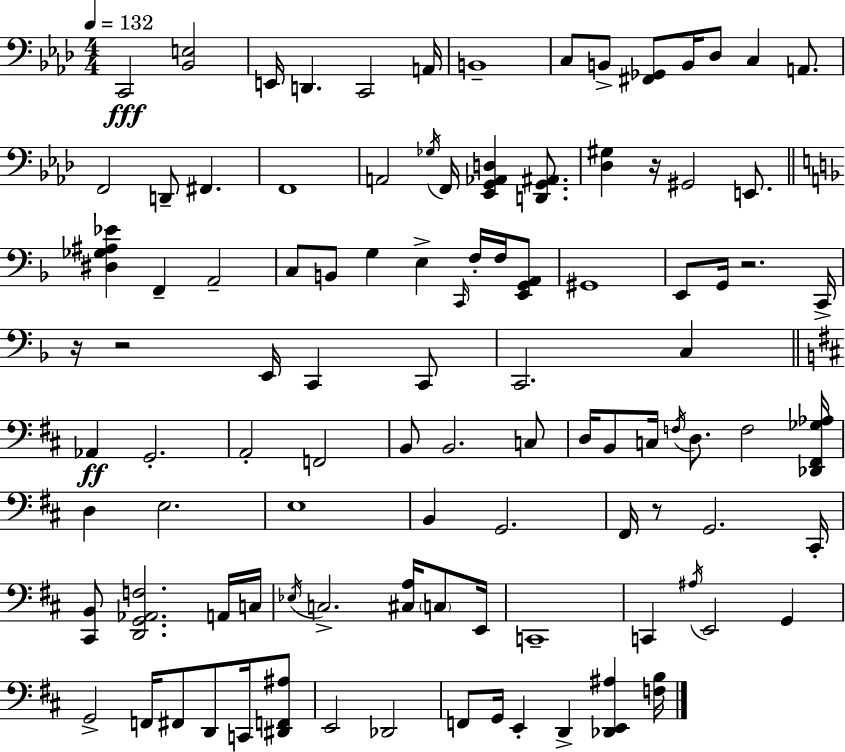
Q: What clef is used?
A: bass